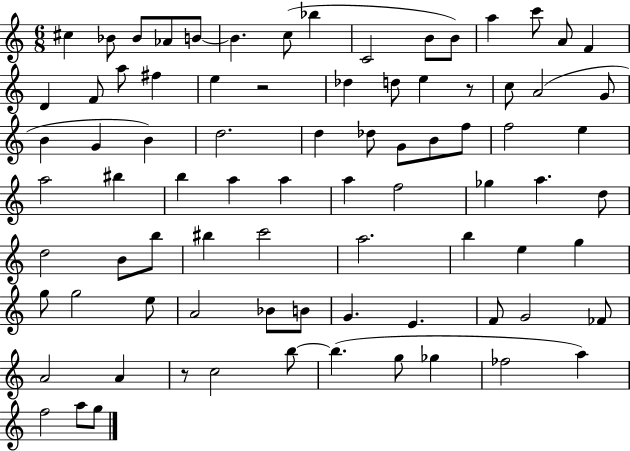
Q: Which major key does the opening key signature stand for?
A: C major